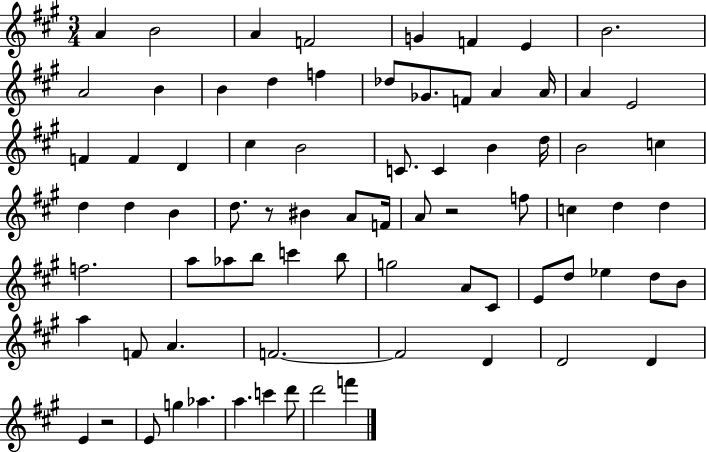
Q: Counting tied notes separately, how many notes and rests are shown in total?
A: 77